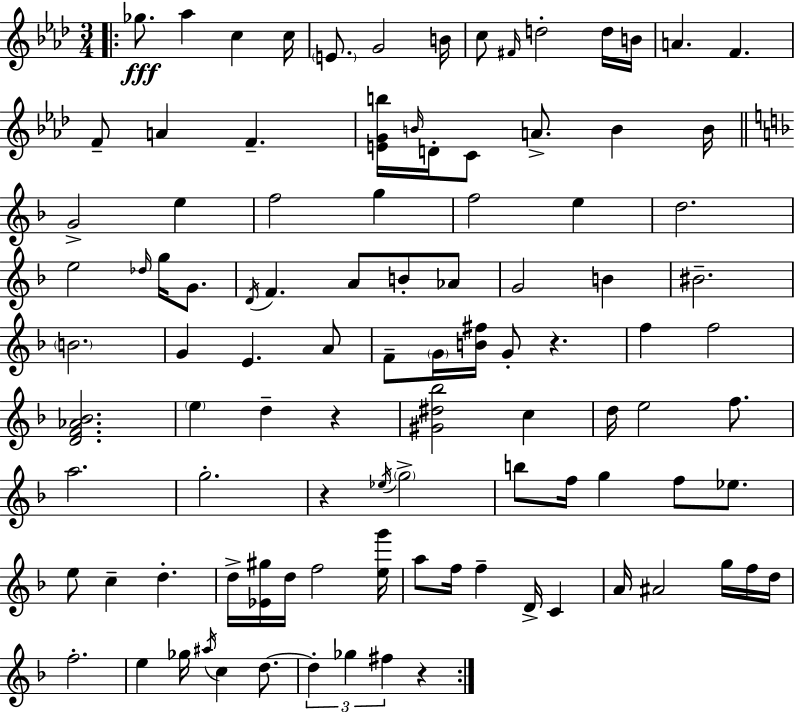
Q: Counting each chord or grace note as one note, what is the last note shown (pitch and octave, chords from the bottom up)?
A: F#5